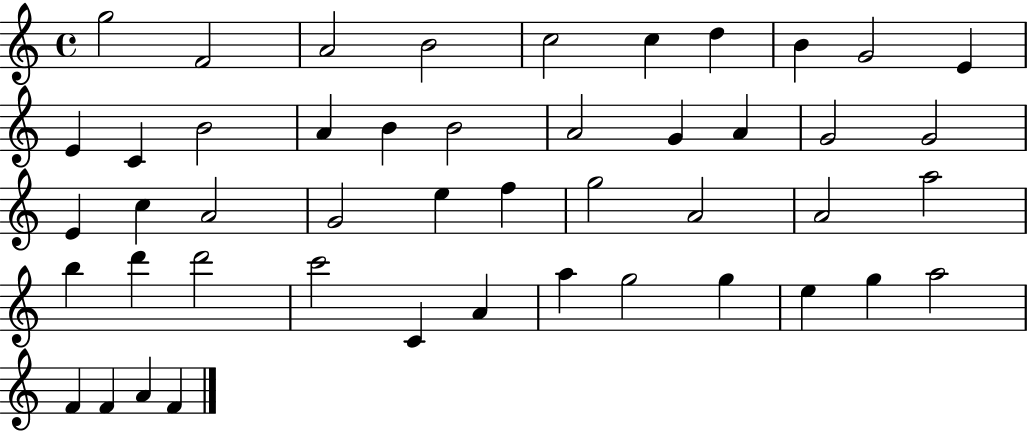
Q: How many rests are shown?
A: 0